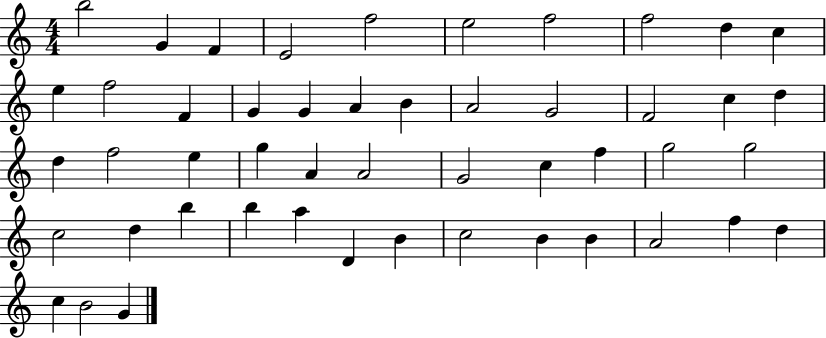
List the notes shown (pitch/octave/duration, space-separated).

B5/h G4/q F4/q E4/h F5/h E5/h F5/h F5/h D5/q C5/q E5/q F5/h F4/q G4/q G4/q A4/q B4/q A4/h G4/h F4/h C5/q D5/q D5/q F5/h E5/q G5/q A4/q A4/h G4/h C5/q F5/q G5/h G5/h C5/h D5/q B5/q B5/q A5/q D4/q B4/q C5/h B4/q B4/q A4/h F5/q D5/q C5/q B4/h G4/q